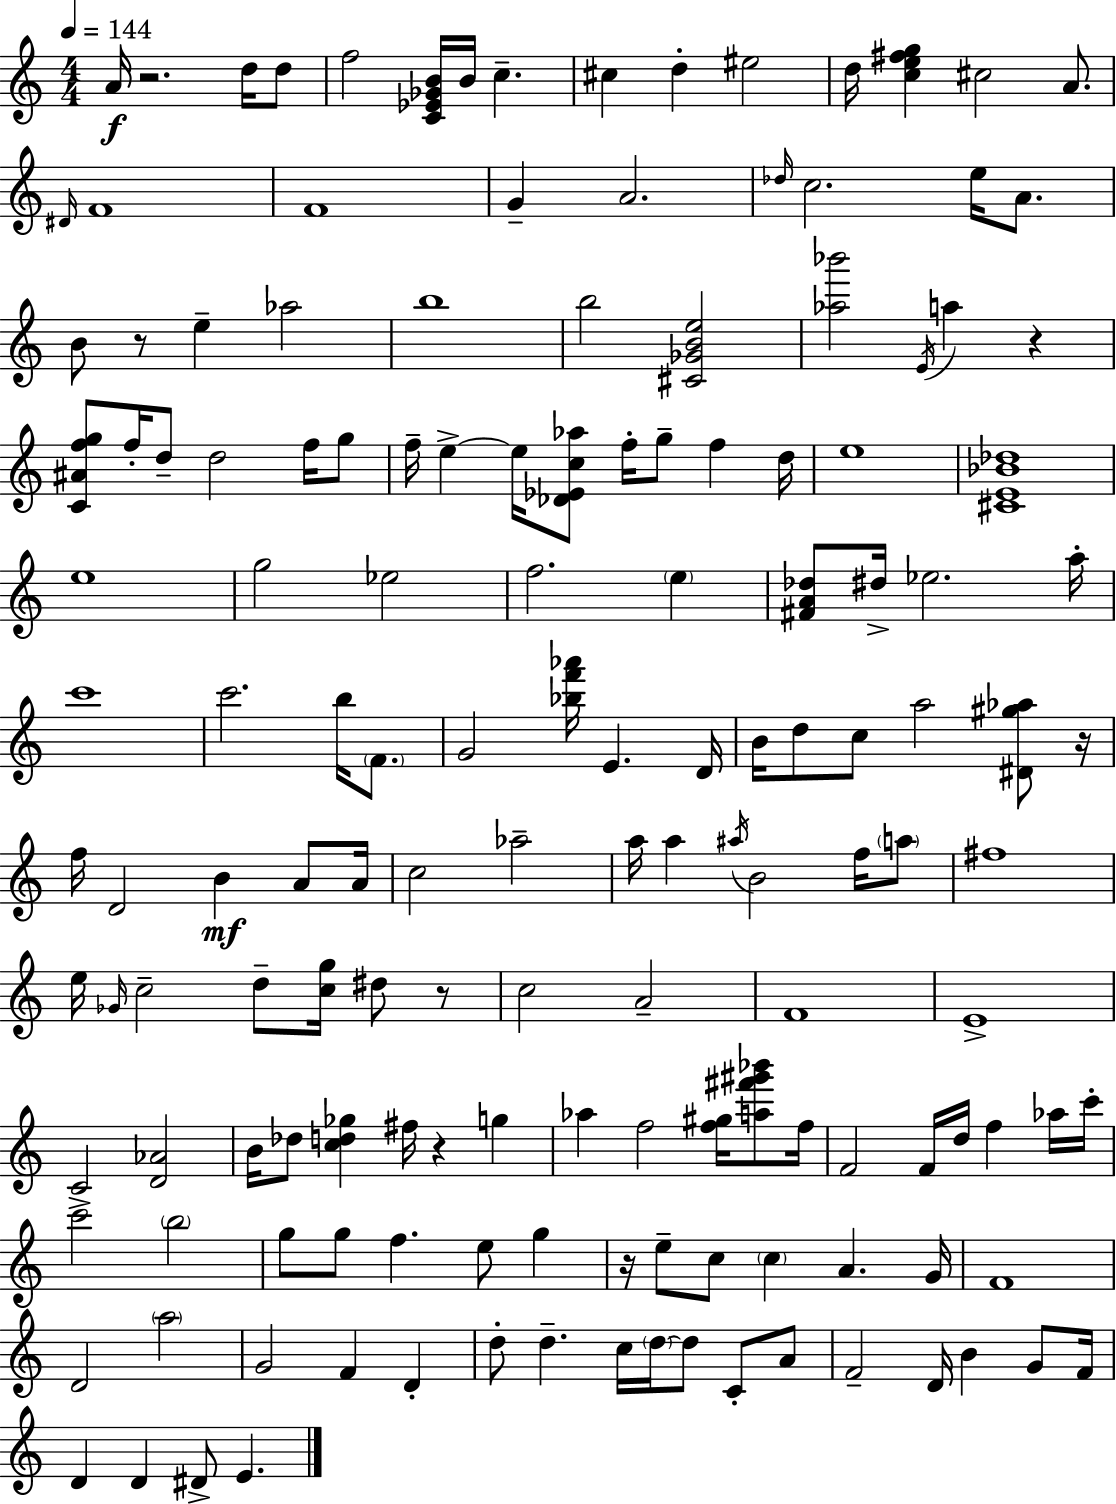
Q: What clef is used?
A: treble